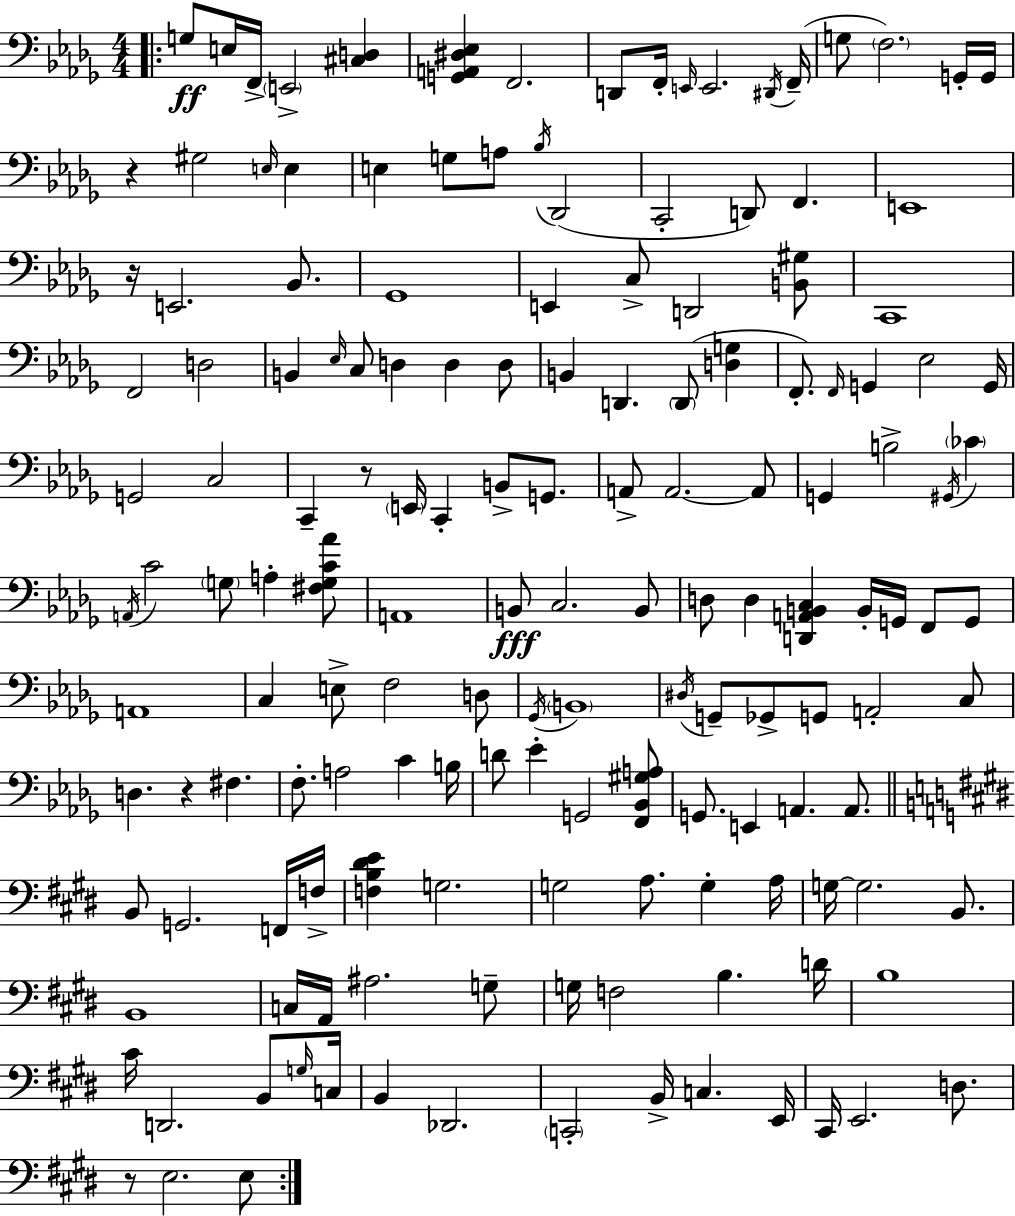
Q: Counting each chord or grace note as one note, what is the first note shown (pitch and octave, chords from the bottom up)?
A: G3